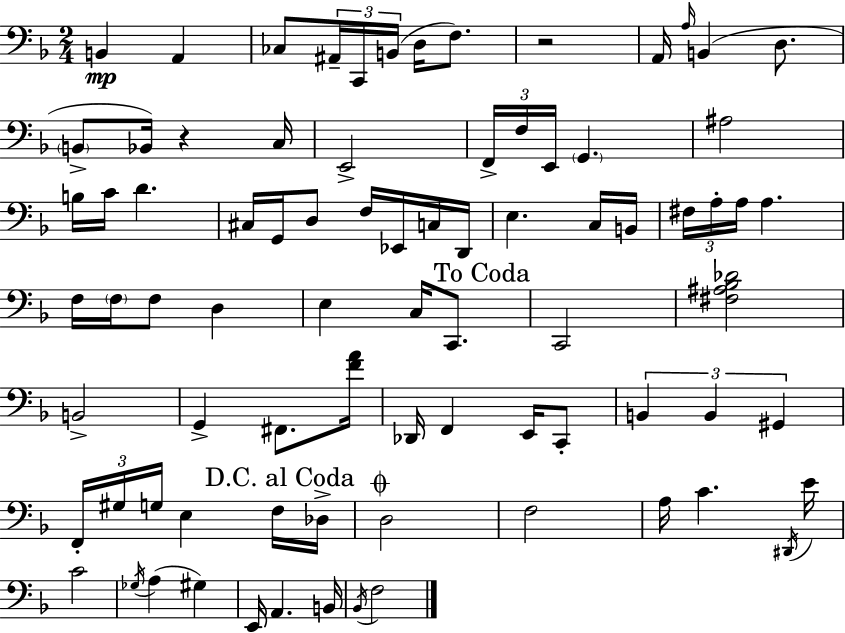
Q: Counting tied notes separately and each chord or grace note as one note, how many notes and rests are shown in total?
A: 81